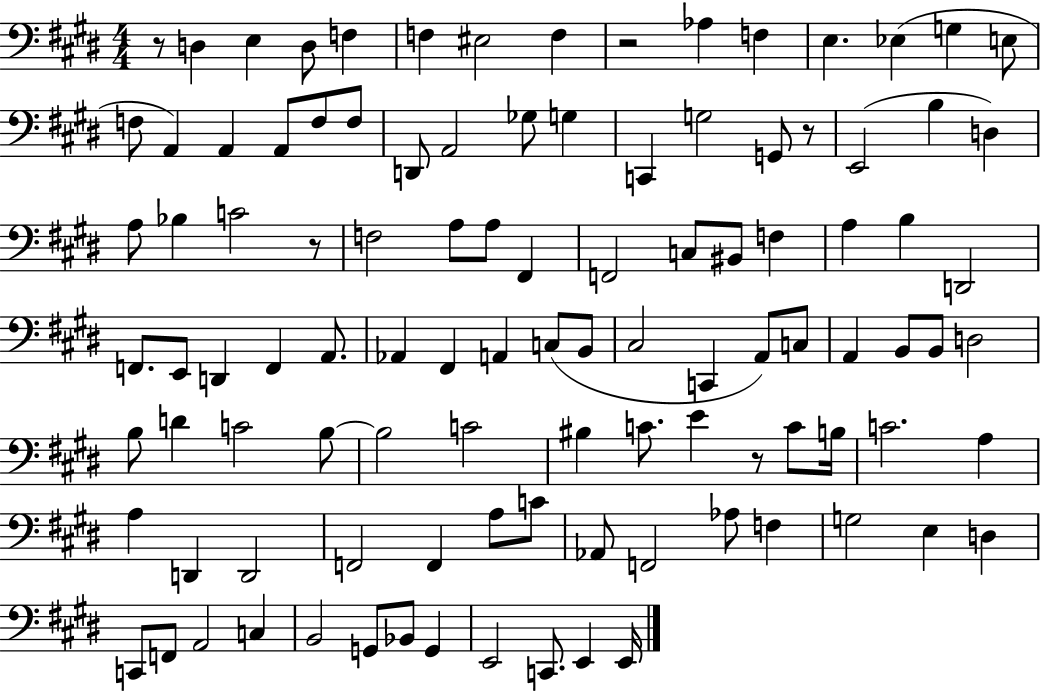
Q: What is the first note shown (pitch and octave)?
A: D3